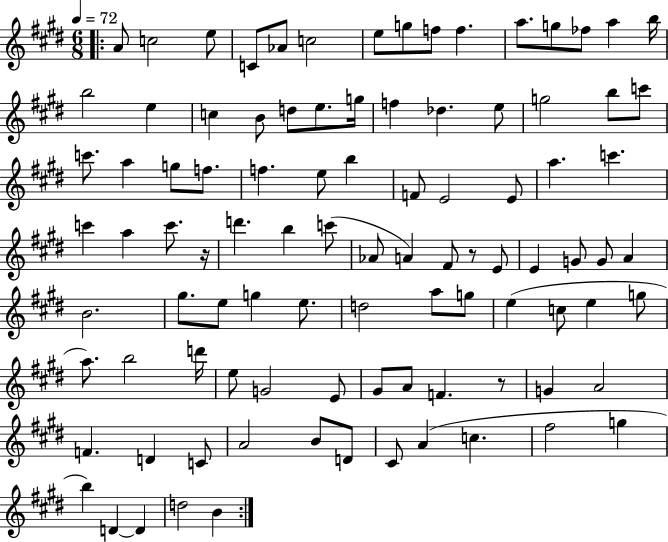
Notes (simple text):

A4/e C5/h E5/e C4/e Ab4/e C5/h E5/e G5/e F5/e F5/q. A5/e. G5/e Fb5/e A5/q B5/s B5/h E5/q C5/q B4/e D5/e E5/e. G5/s F5/q Db5/q. E5/e G5/h B5/e C6/e C6/e. A5/q G5/e F5/e. F5/q. E5/e B5/q F4/e E4/h E4/e A5/q. C6/q. C6/q A5/q C6/e. R/s D6/q. B5/q C6/e Ab4/e A4/q F#4/e R/e E4/e E4/q G4/e G4/e A4/q B4/h. G#5/e. E5/e G5/q E5/e. D5/h A5/e G5/e E5/q C5/e E5/q G5/e A5/e. B5/h D6/s E5/e G4/h E4/e G#4/e A4/e F4/q. R/e G4/q A4/h F4/q. D4/q C4/e A4/h B4/e D4/e C#4/e A4/q C5/q. F#5/h G5/q B5/q D4/q D4/q D5/h B4/q